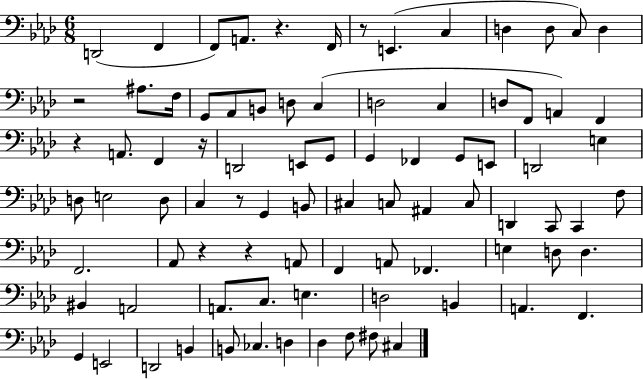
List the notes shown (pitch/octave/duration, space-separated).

D2/h F2/q F2/e A2/e. R/q. F2/s R/e E2/q. C3/q D3/q D3/e C3/e D3/q R/h A#3/e. F3/s G2/e Ab2/e B2/e D3/e C3/q D3/h C3/q D3/e F2/e A2/q F2/q R/q A2/e. F2/q R/s D2/h E2/e G2/e G2/q Fb2/q G2/e E2/e D2/h E3/q D3/e E3/h D3/e C3/q R/e G2/q B2/e C#3/q C3/e A#2/q C3/e D2/q C2/e C2/q F3/e F2/h. Ab2/e R/q R/q A2/e F2/q A2/e Fb2/q. E3/q D3/e D3/q. B#2/q A2/h A2/e. C3/e. E3/q. D3/h B2/q A2/q. F2/q. G2/q E2/h D2/h B2/q B2/e Cb3/q. D3/q Db3/q F3/e F#3/e C#3/q